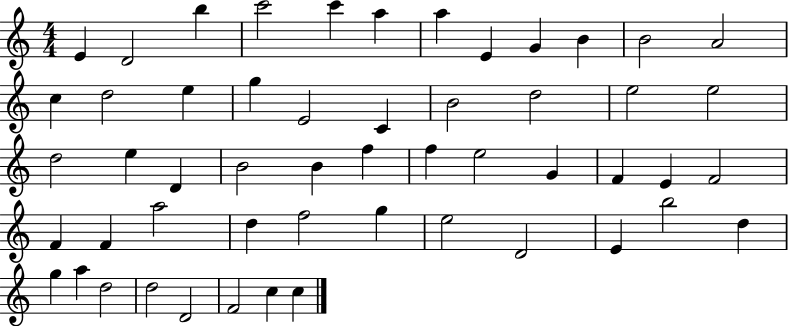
X:1
T:
M:4/4
L:1/8
K:C
E2 D4 b2 | c'4 c'2 a2 | a2 E2 G2 B2 | B4 A4 |
c2 d4 e2 | g2 E4 C2 | B4 d4 | e4 e4 |
d4 e2 D2 | B4 B2 f2 | f2 e4 G2 | F2 E2 F4 |
F2 F2 a4 | d2 f4 g2 | e4 D4 | E2 b4 d2 |
g2 a2 d4 | d4 D4 | F4 c2 c2 |]